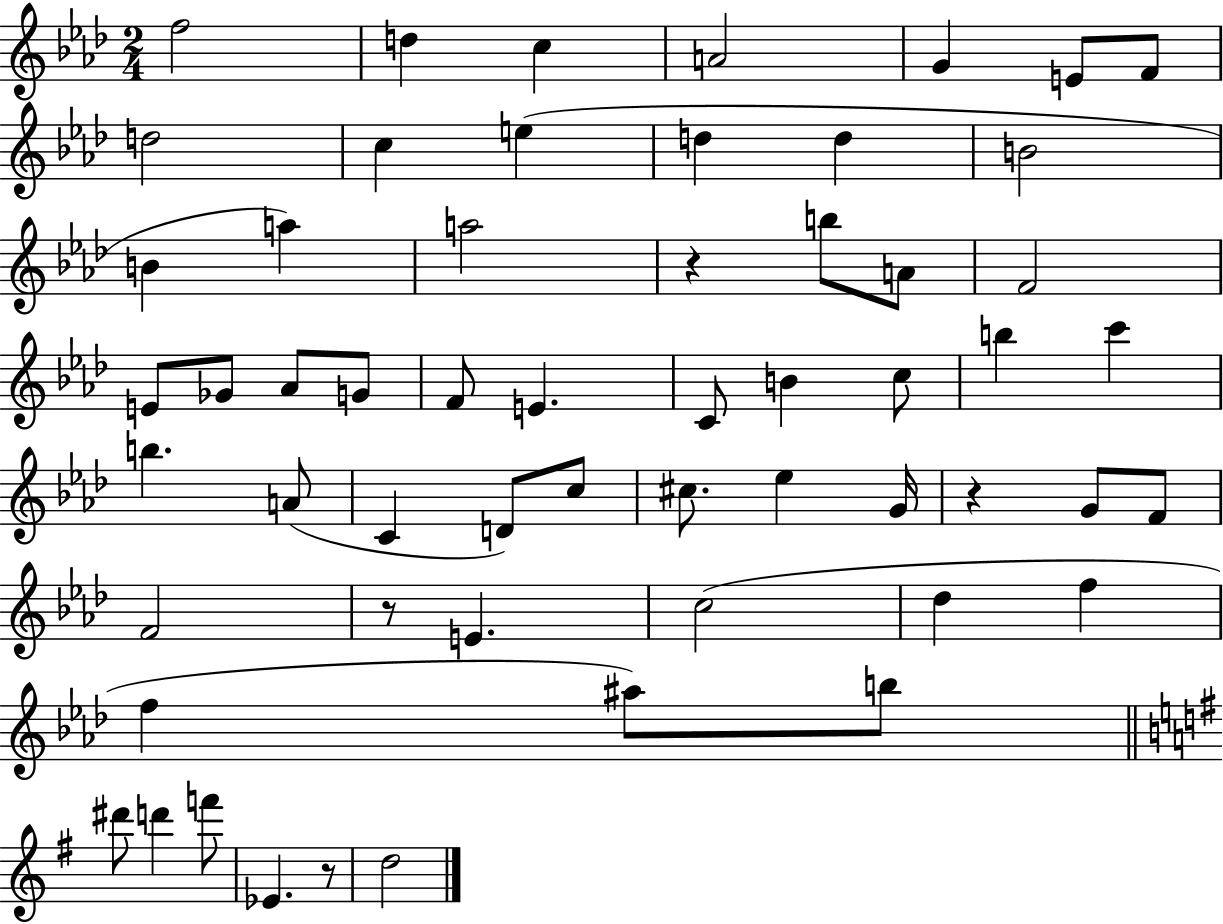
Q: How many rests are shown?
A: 4